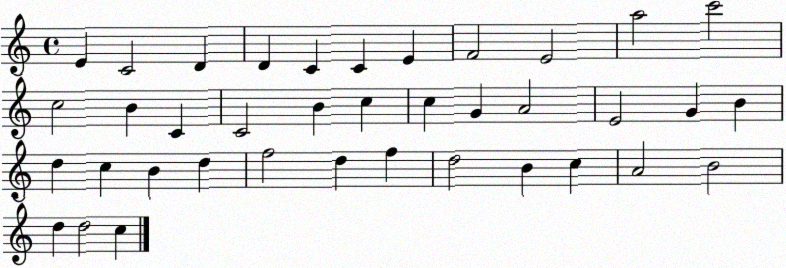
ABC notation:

X:1
T:
M:C
L:1/8
K:C
E2 C4 D2 | D2 C2 C2 E2 | F4 E4 | a4 c'4 |
c4 B2 C2 | C4 B2 c2 | c2 G2 A4 | E4 G2 B2 |
d2 c2 B2 d2 | f4 d2 f2 | d4 B2 c2 | A4 B4 |
d2 d4 c2 |]